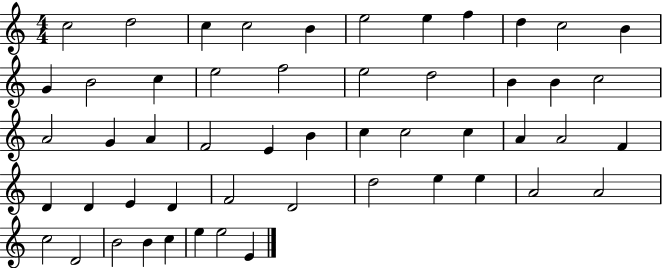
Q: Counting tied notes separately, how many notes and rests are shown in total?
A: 52